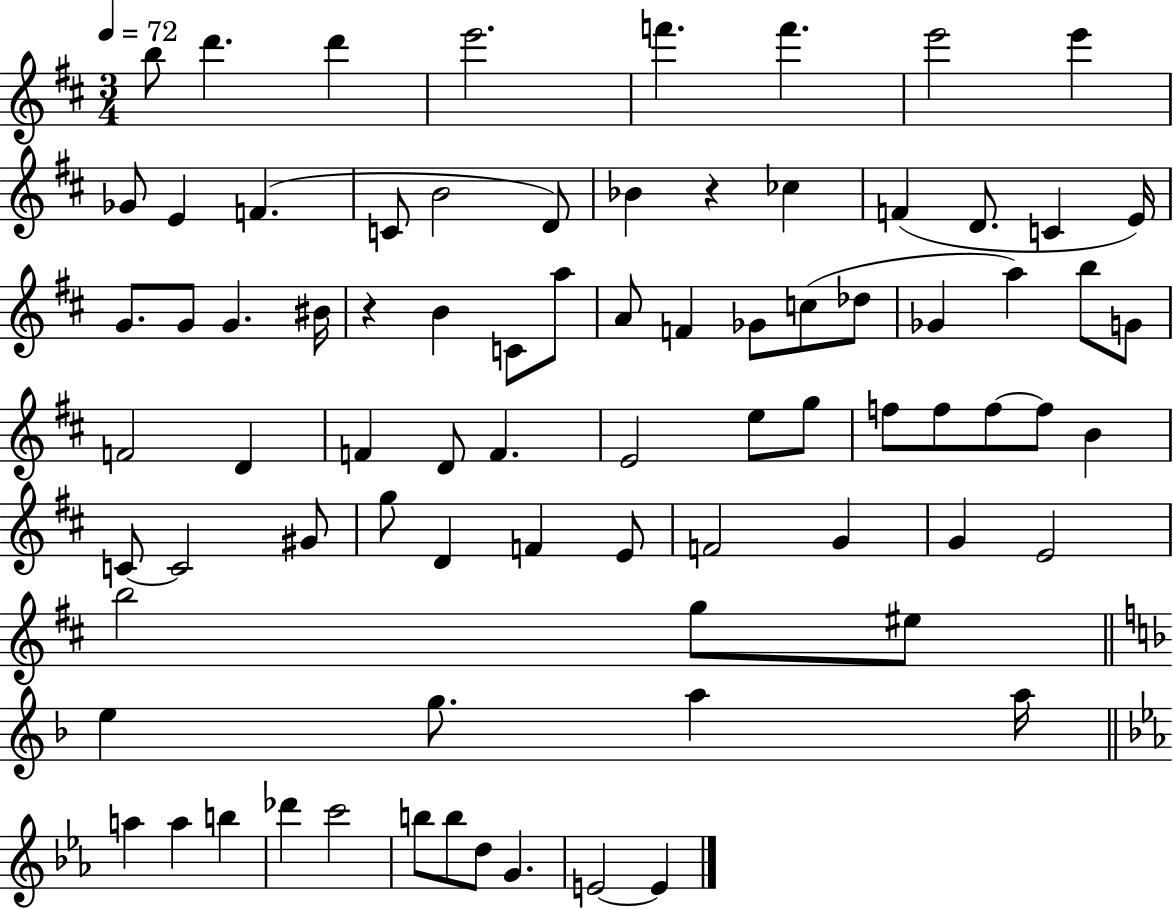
X:1
T:
M:3/4
L:1/8
Q:1/4=72
K:D
b d'3 d'2 | e'6 | =f'3 =f'3 | e'4 e'2 |
_G E2 (=F3 | =C B4 D) | _B2 z2 _c2 | (=F2 D3/2 =C2 E/2) |
G3/2 G G3 ^B/2 | z2 B2 =C a | A =F2 _G (=c _d | _G2 a2) b =G |
=F4 D2 | =F2 D =F3 | E4 e g | =f =f =f- =f B2 |
=C- =C4 ^G | g D2 =F2 E | =F4 G2 | G2 E4 |
b4 g ^e ||
K:F
e2 g3/2 a2 a/2 ||
K:Cm
=a2 =a2 =b2 | _d'2 c'4 | =b =b d G3 | =E4- =E2 |]